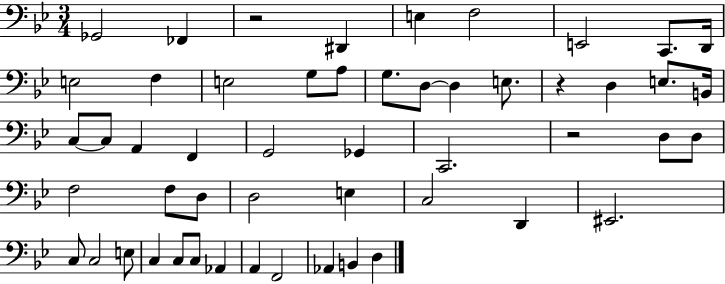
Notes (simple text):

Gb2/h Fb2/q R/h D#2/q E3/q F3/h E2/h C2/e. D2/s E3/h F3/q E3/h G3/e A3/e G3/e. D3/e D3/q E3/e. R/q D3/q E3/e. B2/s C3/e C3/e A2/q F2/q G2/h Gb2/q C2/h. R/h D3/e D3/e F3/h F3/e D3/e D3/h E3/q C3/h D2/q E#2/h. C3/e C3/h E3/e C3/q C3/e C3/e Ab2/q A2/q F2/h Ab2/q B2/q D3/q